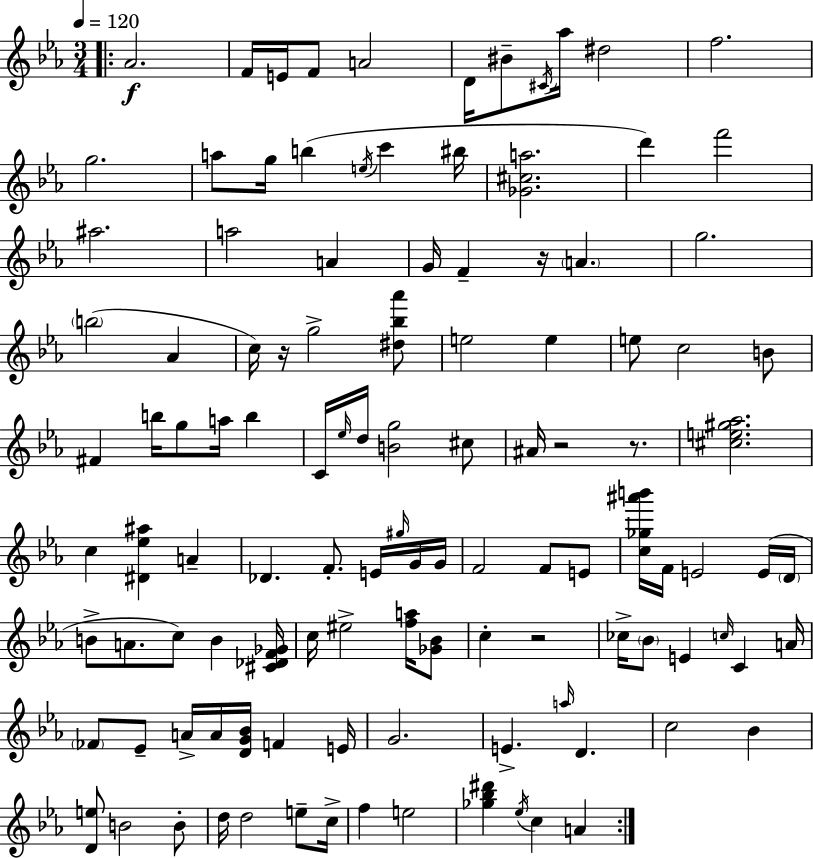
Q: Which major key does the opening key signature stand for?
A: Eb major